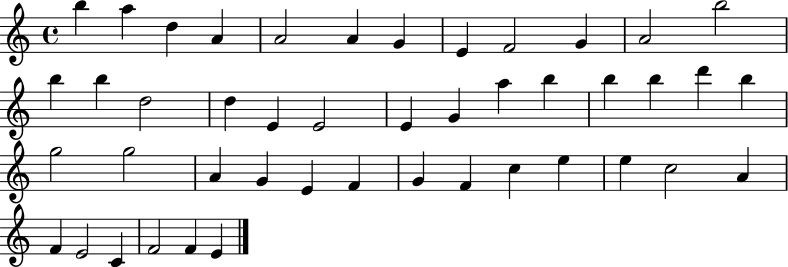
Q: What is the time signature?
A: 4/4